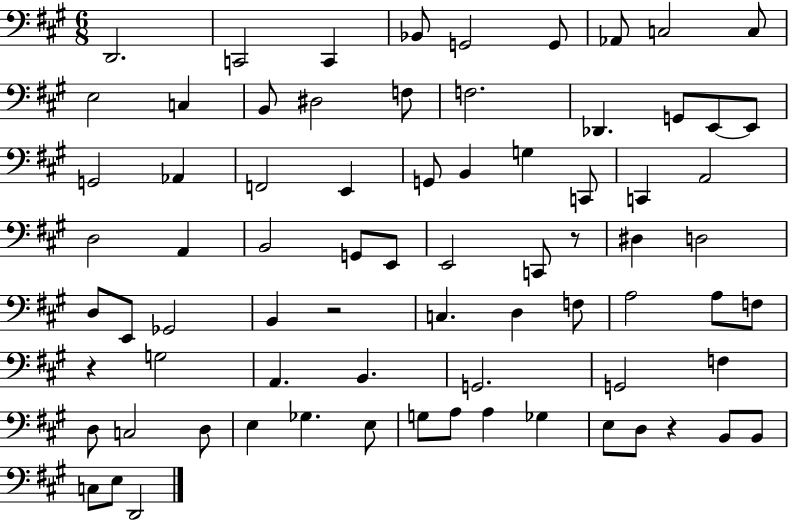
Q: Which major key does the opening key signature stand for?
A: A major